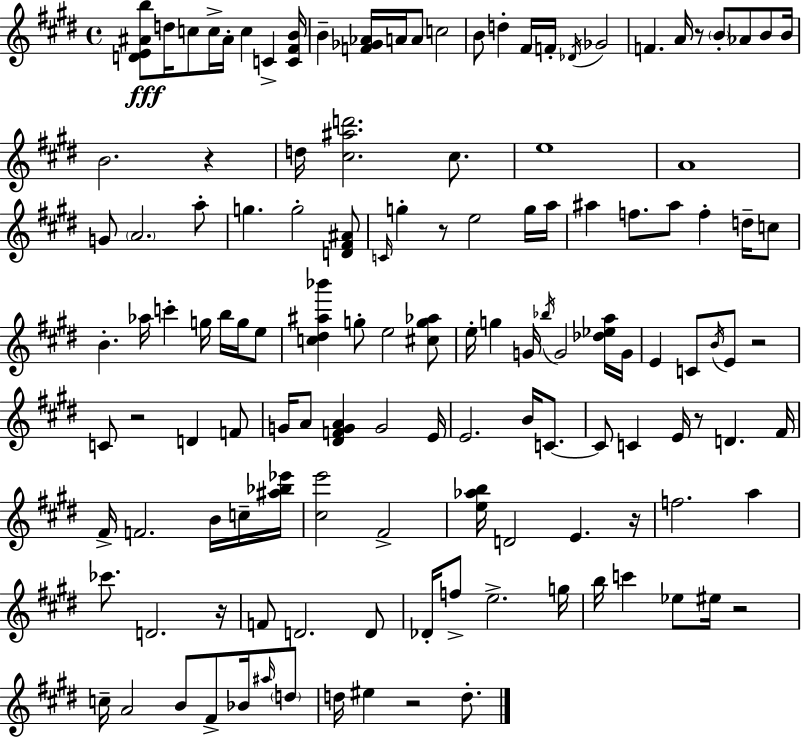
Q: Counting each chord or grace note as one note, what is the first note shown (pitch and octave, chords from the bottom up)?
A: [D4,E4,A#4,B5]